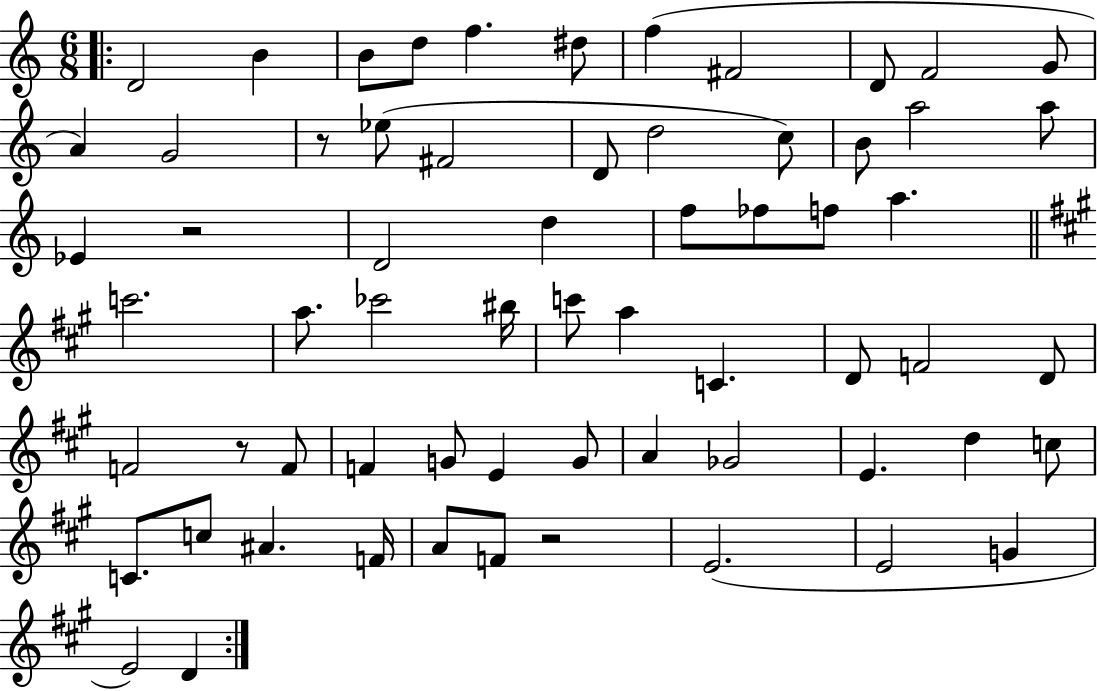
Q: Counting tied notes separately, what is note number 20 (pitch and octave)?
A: A5